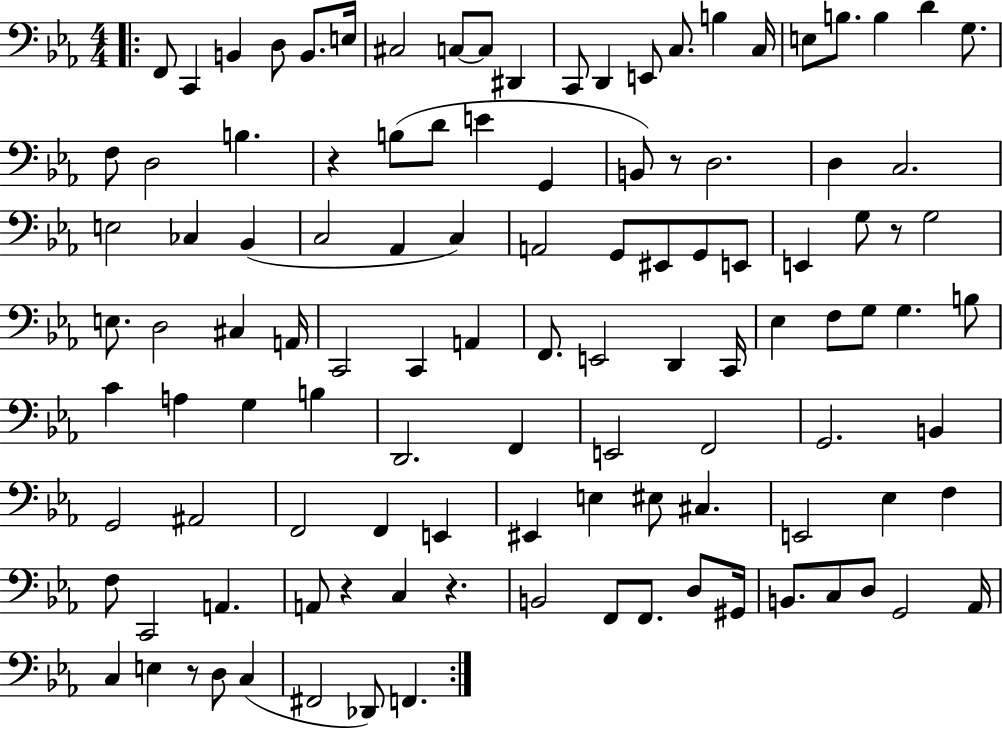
X:1
T:
M:4/4
L:1/8
K:Eb clef=bass
|: F,, C,,2 =B,,2 D, =B,,3/2 =E,/2 | ^C,4 =C,- =C, ^D,,2 | C,, D,,2 =E,, C,3/2 =B,2 C,/2 | =E, =B,3/2 =B,2 D2 G,3/2 |
F, D,4 =B,3 | z2 (=B, D =E2 G,,2 | =B,,) z D,6 | D,2 C,6 |
=E,4 _C,2 (B,,2 | C,4 A,,2 C,2) | =A,,4 G,, ^E,, G,, =E,, | =E,,2 G, z G,4 |
=E,3/2 D,4 ^C,2 =A,,/2 | C,,4 C,,2 =A,,2 | F,,3/2 =E,,4 D,,2 C,,/2 | E,2 F, G, G,3 =B, |
C2 =A,2 G,2 =B,2 | D,,6 F,,2 | =E,,4 F,,4 | G,,6 =B,,2 |
G,,4 ^A,,4 | F,,4 F,,2 =E,,2 | ^E,,2 =E,2 ^E, ^C,3 | =E,,4 _E,2 F,2 |
F, C,,4 =A,,3 | =A,, z2 C,2 z3 | =B,,4 F,, F,,3/2 D, ^G,,/2 | =B,,3/2 C, D, G,,4 A,,/2 |
C,2 =E,2 z D, (C,2 | ^F,,4 _D,,) =F,,3 :|